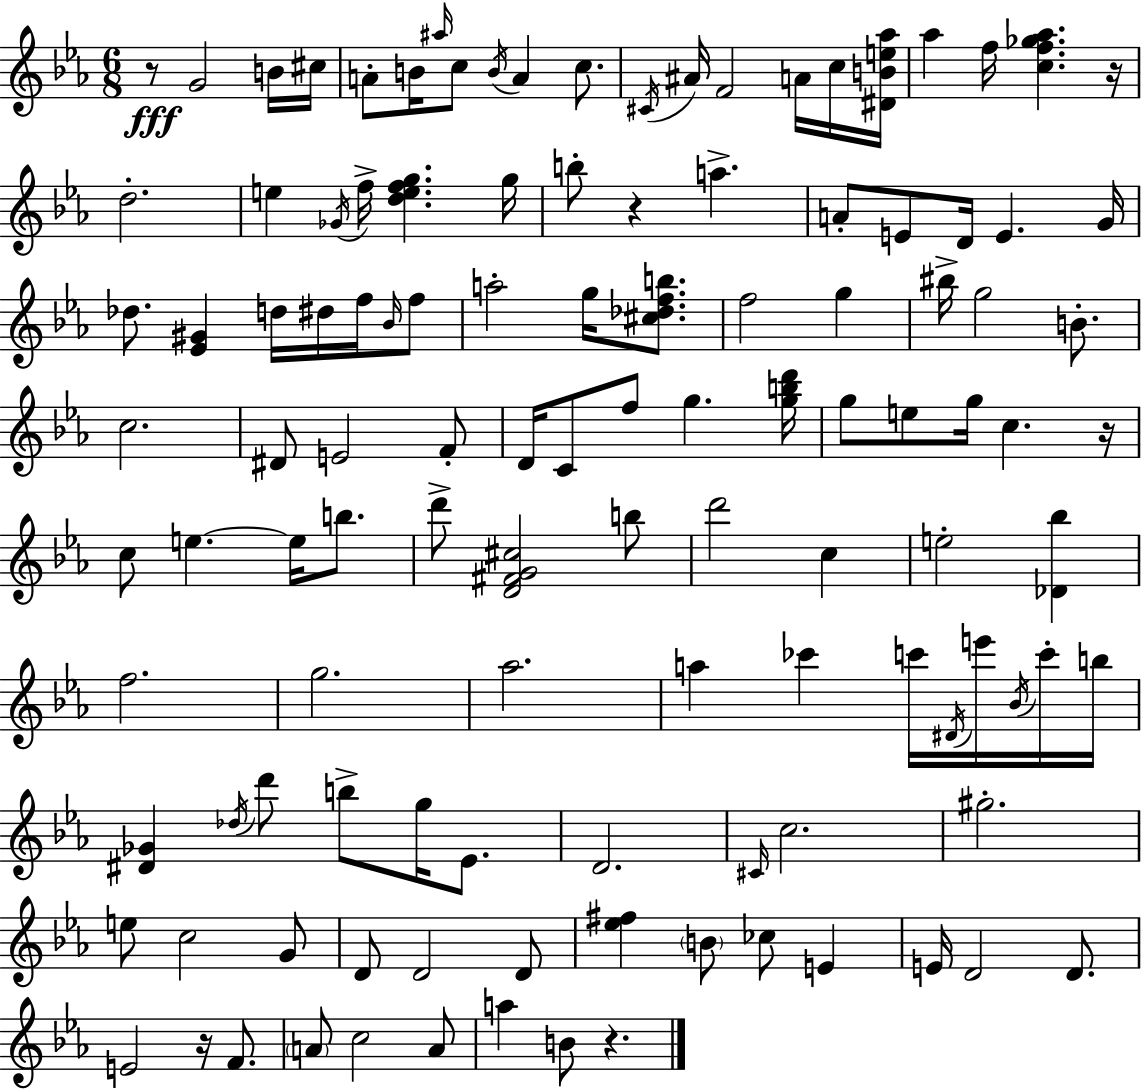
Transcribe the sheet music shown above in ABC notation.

X:1
T:
M:6/8
L:1/8
K:Cm
!fff!z G4 =B/2 ^c/2 | .=A =B/2 {^a/2} c {/=B/2} =A2 c3/2 | {/^C/2} ^A/2 F4 =A/2 =c/2 [^D=B=e_a]/2 | a2 f/2 [cf_ga]3 z/2 |
.d6 | =e2 {/_G/2} !accent!f/2 [d=ef=g]3 =g/2 | .=b z2 !accent!=a3 | .=A =E D/2 =E3 G/2 |
_d3/2 [E^G]2 =d/2 ^d/2 f/2 {B/2} f | .=a4 g/2 [^c_df=b]3/2 | f4 g2 | !accent!^b/2 g4 .=B3/2 |
c6 | ^D =E4 .F | D/2 C f g3 [g=bd']/2 | g =e g/2 c3 z/2 |
c =e3- =e/2 =b3/2 | !accent!d' [D^FG^c]4 =b | d'4 c2 | .=e4 [_Db]2 |
f6 | g6 | a6 | =a2 _c'2 =c'/2 {/^D/2} =e'/2 {/B/2} .=c'/2 =b/2 |
[^D_G]2 {/_d/2} =d' !accent!=b =g/2 E3/2 | D6 | {^C/2} =c6 | .^g6 |
=e c4 G | D D4 D | [e^f]2 =B _c =E2 | =E/2 D4 D3/2 |
=E4 z/2 F3/2 | =A c4 =A | =a2 =B z3 |]